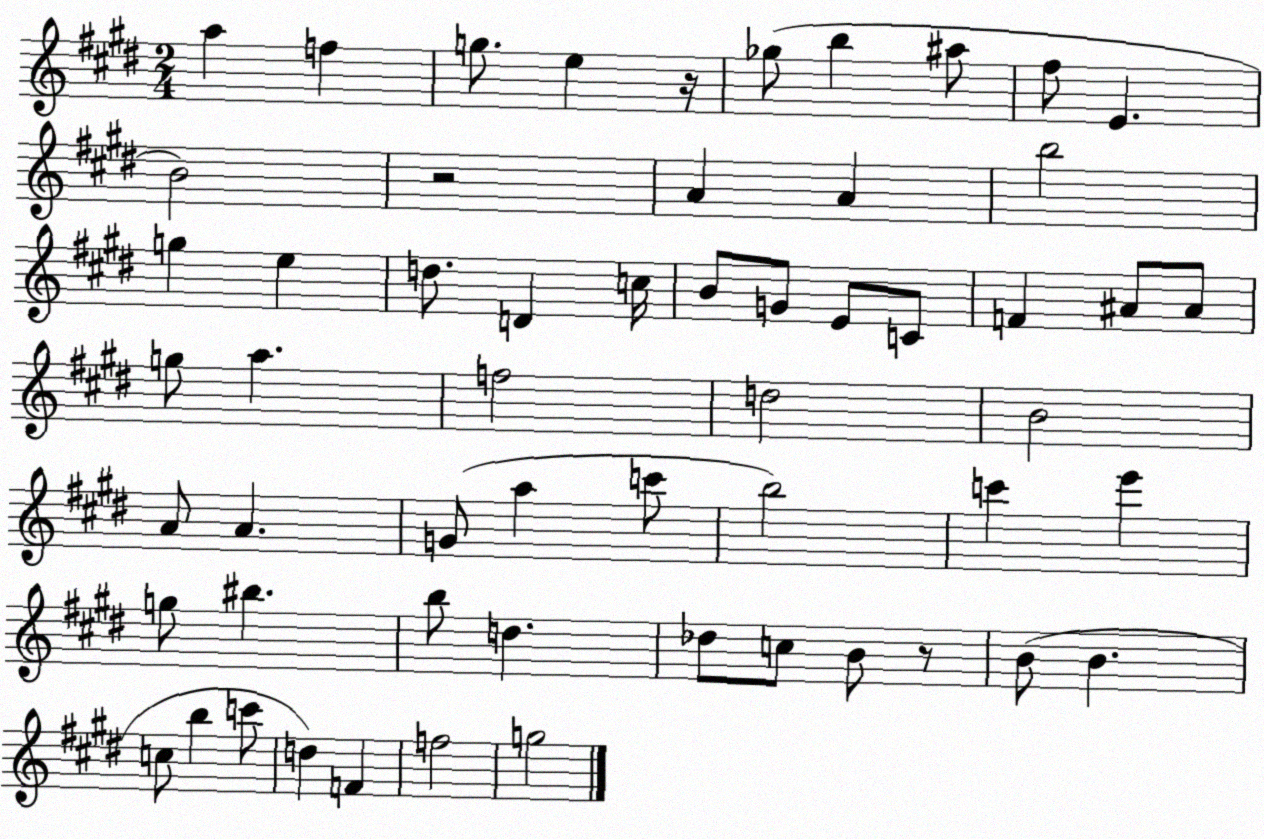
X:1
T:
M:2/4
L:1/8
K:E
a2 =f2 | =g3/2 e2 z/2 | (_g b2 ^a | f E3 |
B4) | z4 | A2 A2 | b4 |
=g2 e2 | =d3/2 =D2 =c/2 | B =G E =C | =F2 ^A ^A |
=g a3 | =f4 | =d4 | B4 |
A A3 | (=G a2 =c' | b4) | =c'2 e'2 |
=g ^b3 | b =d3 | _d =c B z | (B B3 |
=c b2 =c' | =d2) =F2 | =f4 | =g4 |]